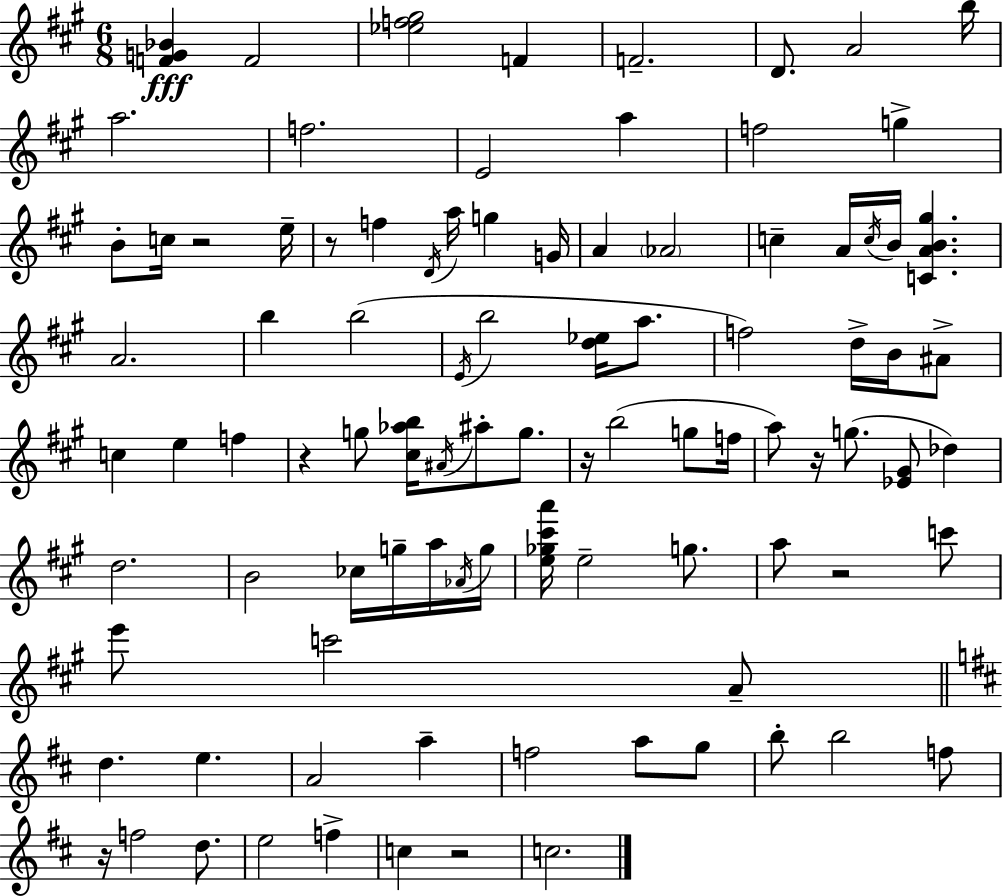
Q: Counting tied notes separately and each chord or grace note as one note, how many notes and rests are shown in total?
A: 94